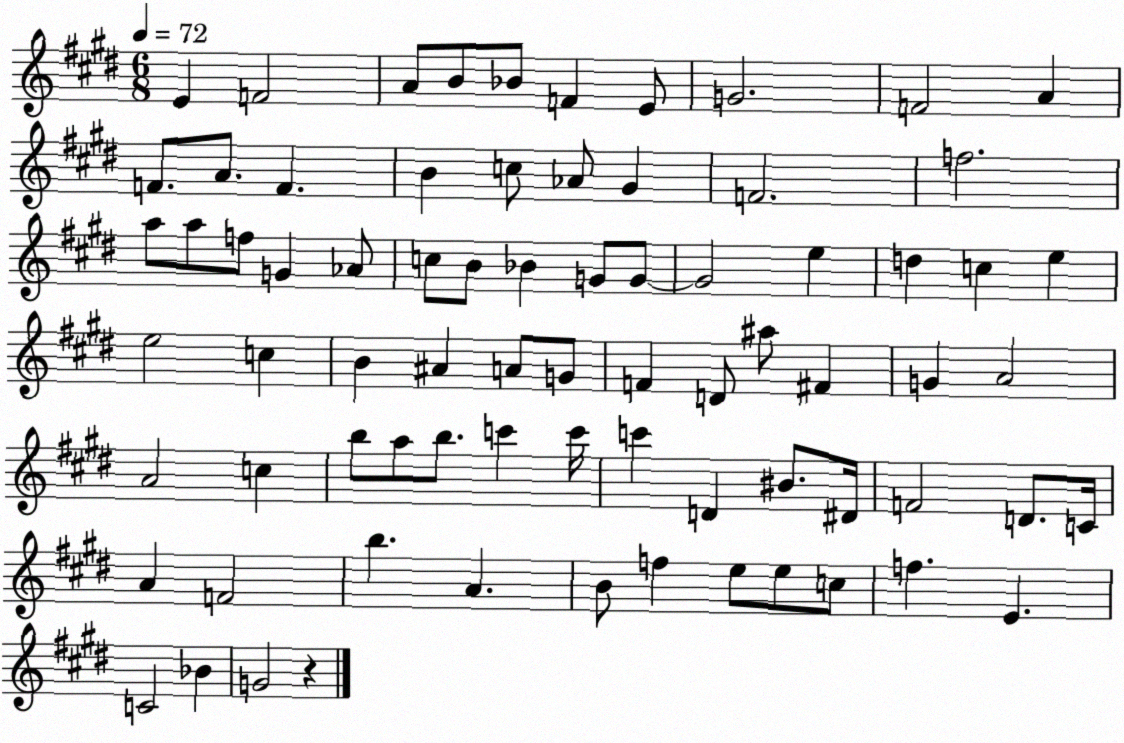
X:1
T:
M:6/8
L:1/8
Q:1/4=72
K:E
E2 =F4 | A B _B =F2 E | =G6 | =F4 A2 |
=F3/2 A3/2 =F3 | B2 =c _A G2 | =F6 | =f6 |
a a =f =G2 _A | =c B _B2 =G =G- | =G4 e2 | =d2 =c2 e2 |
e4 =c2 | B2 ^A2 =A =G | =F2 =D ^a ^F2 | =G2 A4 |
A4 =c2 | b a b3/2 =c'2 =c'/2 | =c'2 =D2 ^B3/2 ^D/2 | =F4 =D3/2 =C/2 |
A2 =F4 | b3 A3 | B =f2 e e =c | =f3 E3 |
=C4 _B2 | =G4 z2 |]